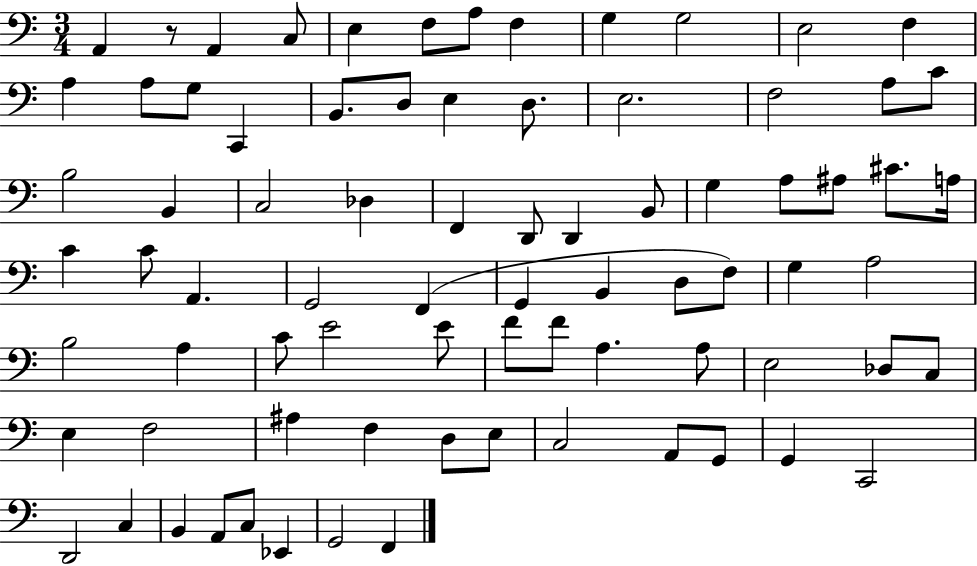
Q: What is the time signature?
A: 3/4